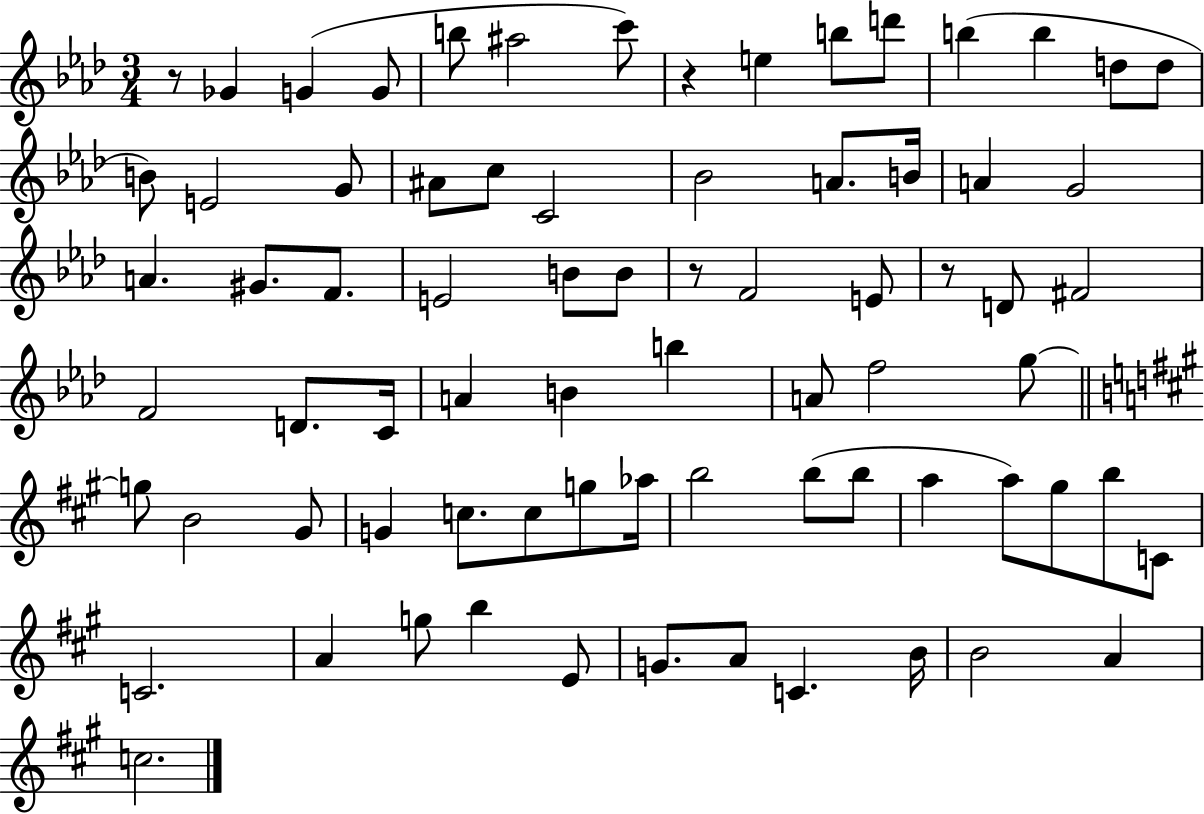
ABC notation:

X:1
T:
M:3/4
L:1/8
K:Ab
z _G2 (=G2 =G | =b ^a4 c') | z2 =e2 =b =d' | (=b2 =b2 =d =d |
=B) =E4 G | ^A c C4 | B4 =A3/2 =B/2 | =A2 G4 |
=A3 ^G3/2 F3/2 | =E4 =B =B | z F4 =E | z =D ^F4 |
F4 =D3/2 C/2 | =A2 =B2 =b2 | =A f4 g- ||
K:A
=g B4 ^G | =G2 =c3/2 =c =g _a/2 | b4 (b b | a2 a) g b =C |
=C6 | A2 =g b2 E | =G3/2 A =C3 B/2 | B4 A2 |
=c6 |]